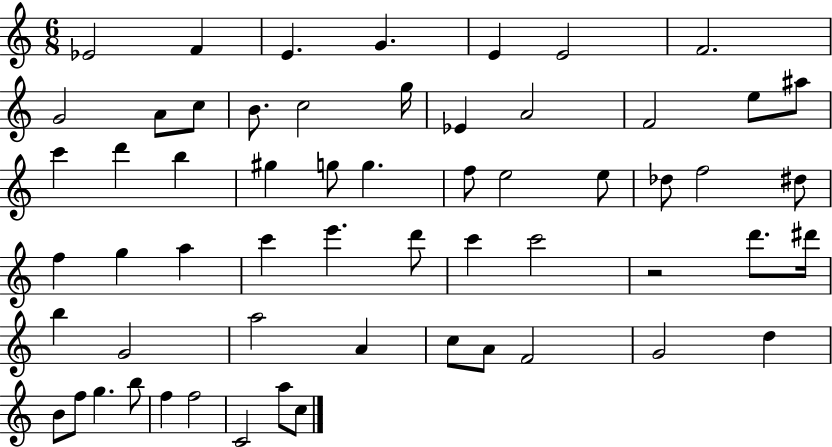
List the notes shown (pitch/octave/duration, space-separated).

Eb4/h F4/q E4/q. G4/q. E4/q E4/h F4/h. G4/h A4/e C5/e B4/e. C5/h G5/s Eb4/q A4/h F4/h E5/e A#5/e C6/q D6/q B5/q G#5/q G5/e G5/q. F5/e E5/h E5/e Db5/e F5/h D#5/e F5/q G5/q A5/q C6/q E6/q. D6/e C6/q C6/h R/h D6/e. D#6/s B5/q G4/h A5/h A4/q C5/e A4/e F4/h G4/h D5/q B4/e F5/e G5/q. B5/e F5/q F5/h C4/h A5/e C5/e